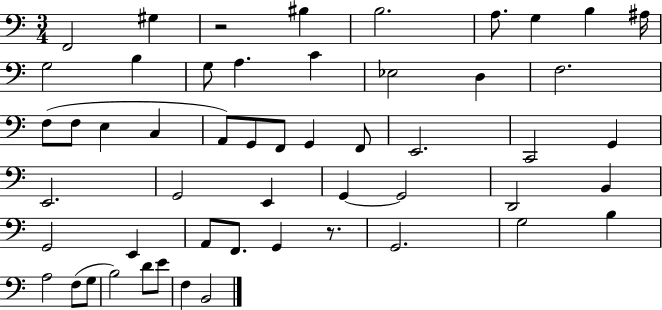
X:1
T:
M:3/4
L:1/8
K:C clef=bass
F,,4 ^G,2 | z4 ^B,2 | B,6 | A,3/2 G,2 B,2 ^A,/2 |
G,4 B,2 | G, A,3 C2 | _E,4 D,2 | F,6 |
(F, F, E,2 C,2 | A,,) G,, F,, G,,2 F,, | E,,6 | C,,4 G,,2 |
E,,6 | G,,4 E,,2 | G,,2- G,,4 | D,,4 B,,2 |
G,,4 E,,2 | A,, F,,3/2 G,,2 z3/2 | G,,6 | G,4 B,2 |
A,4 (F, G, | B,4) D E | F,2 B,,4 |]